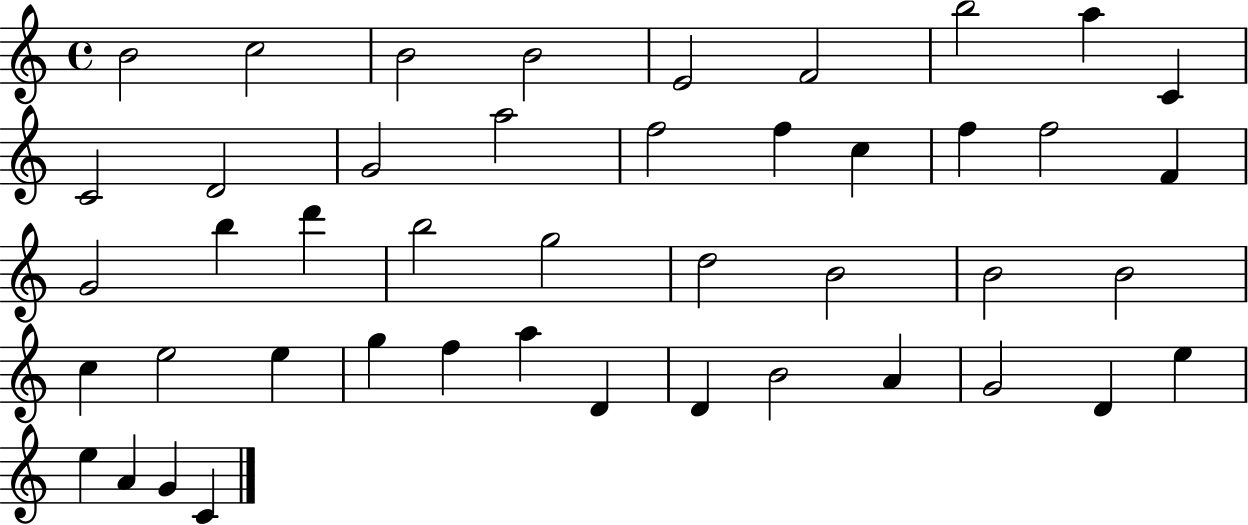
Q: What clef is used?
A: treble